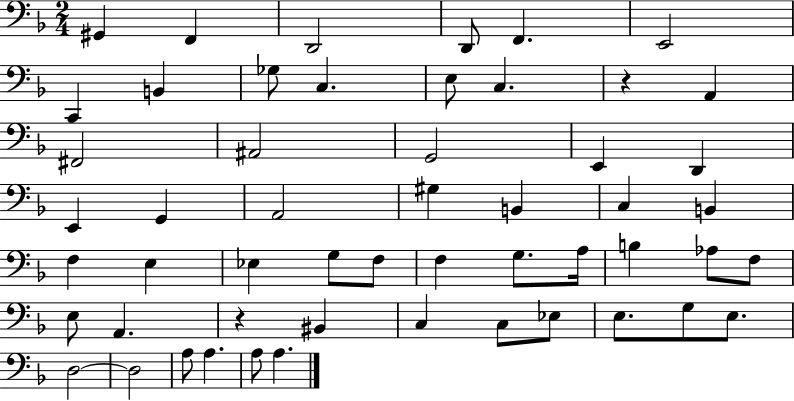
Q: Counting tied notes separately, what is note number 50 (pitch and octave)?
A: A3